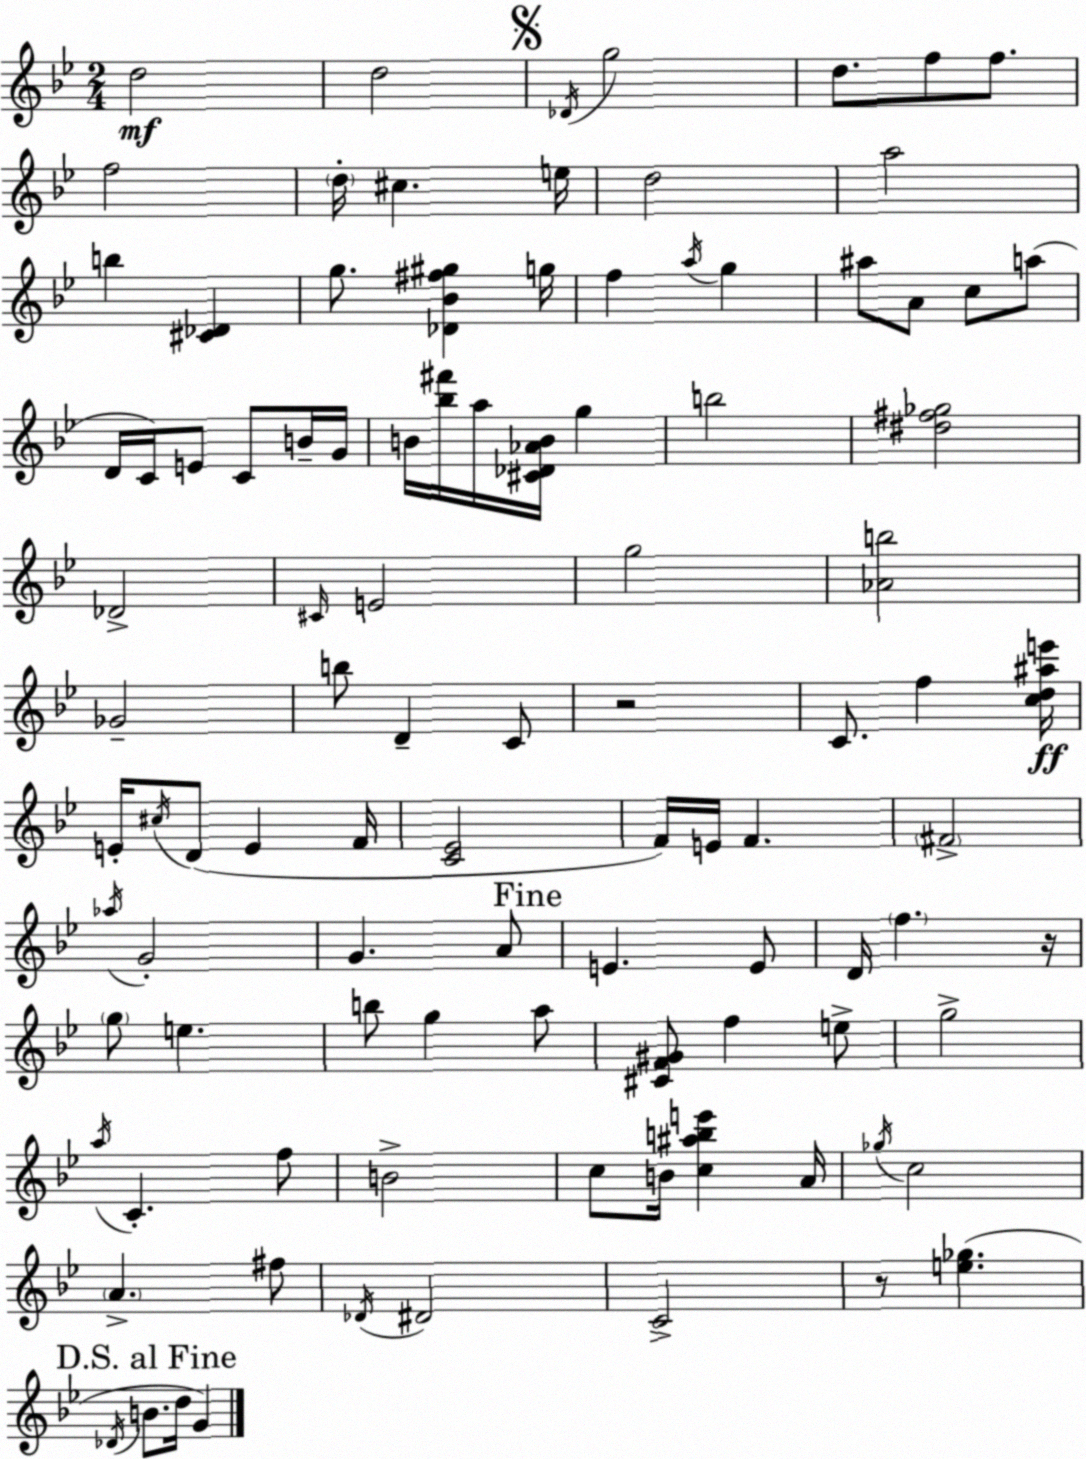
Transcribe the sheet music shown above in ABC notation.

X:1
T:
M:2/4
L:1/8
K:Bb
!mf!d4 | d4 !segno!| {/_D/2} g4 | d3/2 f f3/2 |
f4 | .d/2 ^c3 =e/2 | d4 | a4 |
=b2 [^C_D]2 | g3/2 [_DB^f^g]2 =g/2 | f2 {/a/2} g2 | ^a =A c (=a |
D/2 C/2) =E C !tenuto!=B/2 G/2 | =B/2 [_b^f']/2 a/2 [^C_D_A=B]/2 g2 | =b4 | [^d^f_g]4 |
!accent!_D4 | {^C/2} =E4 | g4 | [_A=b]4 |
!tenuto!_G4 | =b !tenuto!D2 C | z4 | C3/2 f2 !ff![cd^a=e']/2 |
.=E/2 {/^c/2} (D =E2 F/2 | [CE]4 | F/2) =E/2 F3 | !accent!^F4 |
{/_a/2} .G4 | G3 A "^Fine"| =E3 =E | D/2 f3 z/2 |
g =e3 | =b g2 a | [^CF^G] f2 !accent!=e | !accent!g4 |
{/a/2} .C3 f | !accent!=B4 | c =B/2 [c^a=b=e']2 =A/2 | {/_g/2} c4 |
!accent!A3 ^f | {/_D/2} ^D4 | !accent!C4 | z ([=e_g]3 |
{/_D/2} =B3/2 =d/2 G2) "^D.S. al Fine"|]